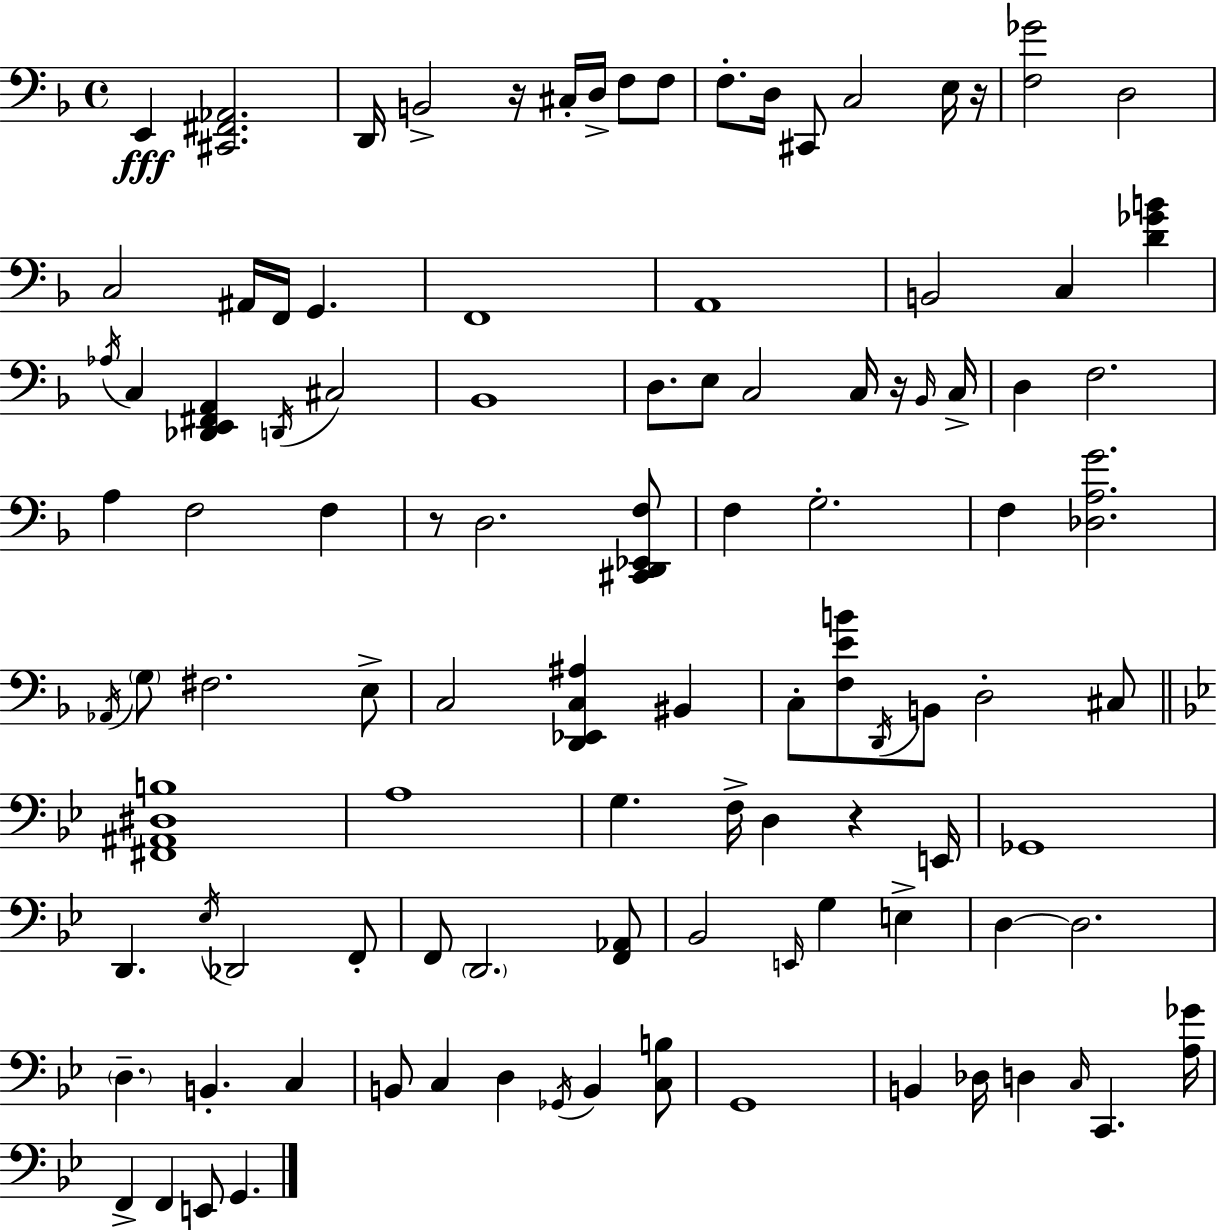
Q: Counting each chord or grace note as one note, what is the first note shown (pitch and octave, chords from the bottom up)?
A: E2